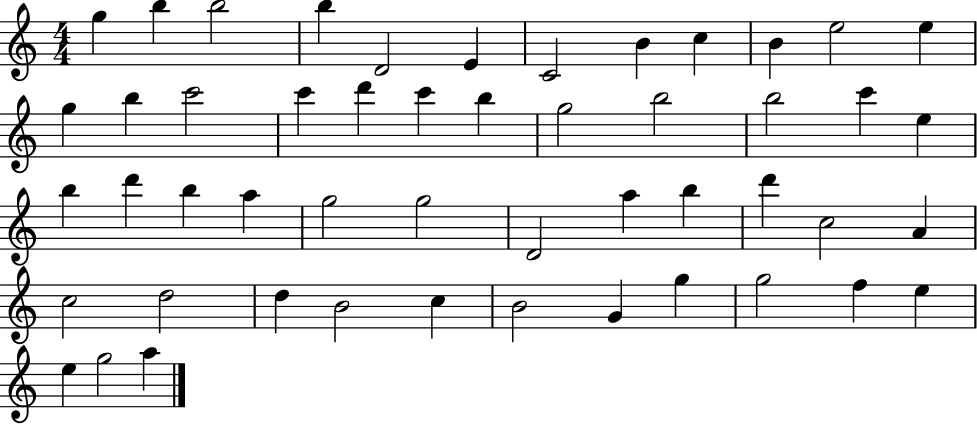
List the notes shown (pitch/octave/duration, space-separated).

G5/q B5/q B5/h B5/q D4/h E4/q C4/h B4/q C5/q B4/q E5/h E5/q G5/q B5/q C6/h C6/q D6/q C6/q B5/q G5/h B5/h B5/h C6/q E5/q B5/q D6/q B5/q A5/q G5/h G5/h D4/h A5/q B5/q D6/q C5/h A4/q C5/h D5/h D5/q B4/h C5/q B4/h G4/q G5/q G5/h F5/q E5/q E5/q G5/h A5/q